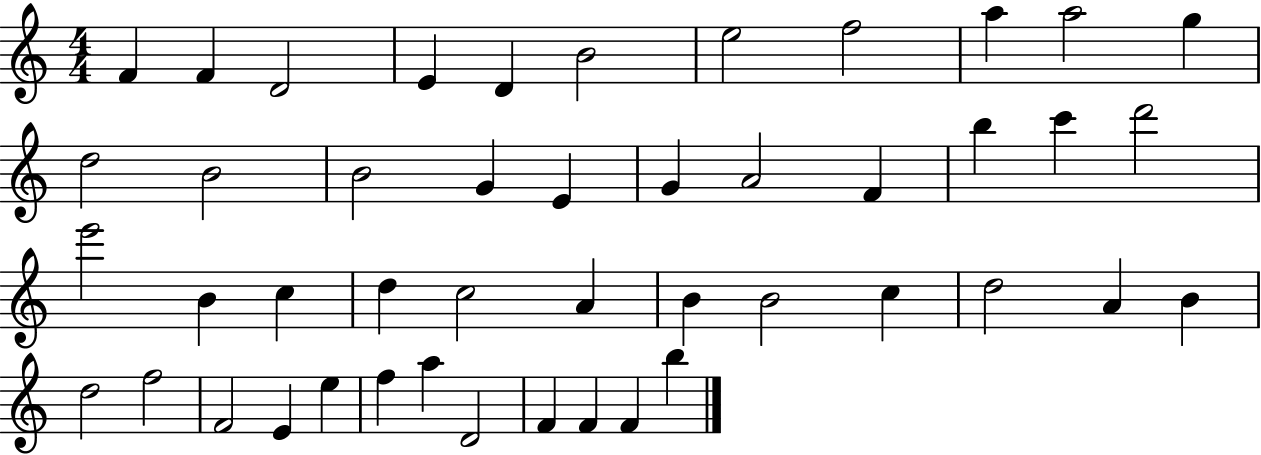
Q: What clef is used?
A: treble